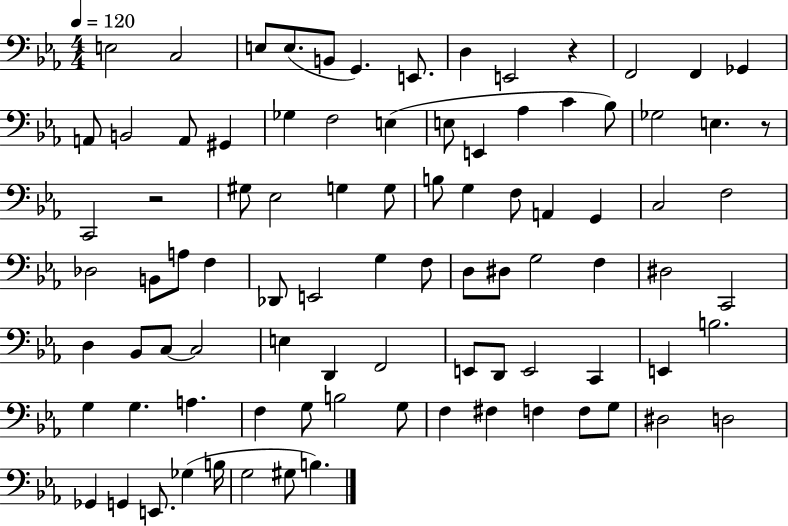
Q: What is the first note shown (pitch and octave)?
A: E3